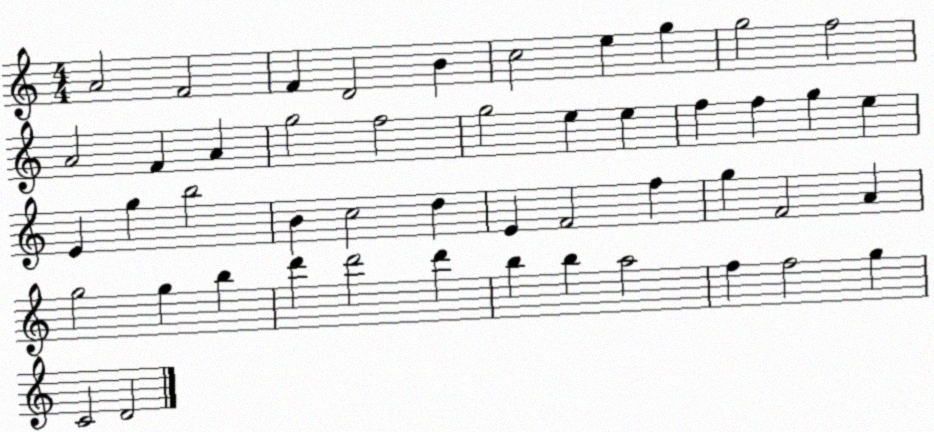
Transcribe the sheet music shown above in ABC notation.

X:1
T:
M:4/4
L:1/8
K:C
A4 F4 | F2 D4 B2 | c4 e2 g2 | g4 f4 |
A4 F2 A2 | g4 f4 | g4 e2 e2 | f2 f2 g2 e2 |
E2 g2 b4 | B2 c4 d2 | E2 F4 f2 | g2 F4 A2 |
g4 g2 b2 | d'2 d'4 d'2 | b2 b2 a4 | f2 f4 g2 |
C4 D4 |]